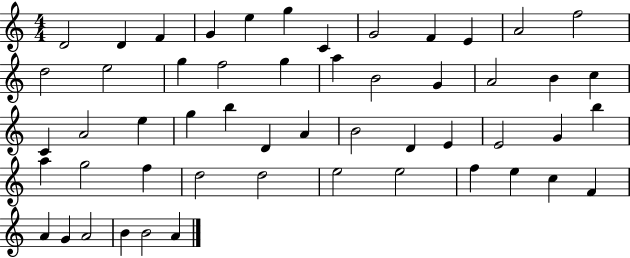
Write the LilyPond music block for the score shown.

{
  \clef treble
  \numericTimeSignature
  \time 4/4
  \key c \major
  d'2 d'4 f'4 | g'4 e''4 g''4 c'4 | g'2 f'4 e'4 | a'2 f''2 | \break d''2 e''2 | g''4 f''2 g''4 | a''4 b'2 g'4 | a'2 b'4 c''4 | \break c'4 a'2 e''4 | g''4 b''4 d'4 a'4 | b'2 d'4 e'4 | e'2 g'4 b''4 | \break a''4 g''2 f''4 | d''2 d''2 | e''2 e''2 | f''4 e''4 c''4 f'4 | \break a'4 g'4 a'2 | b'4 b'2 a'4 | \bar "|."
}